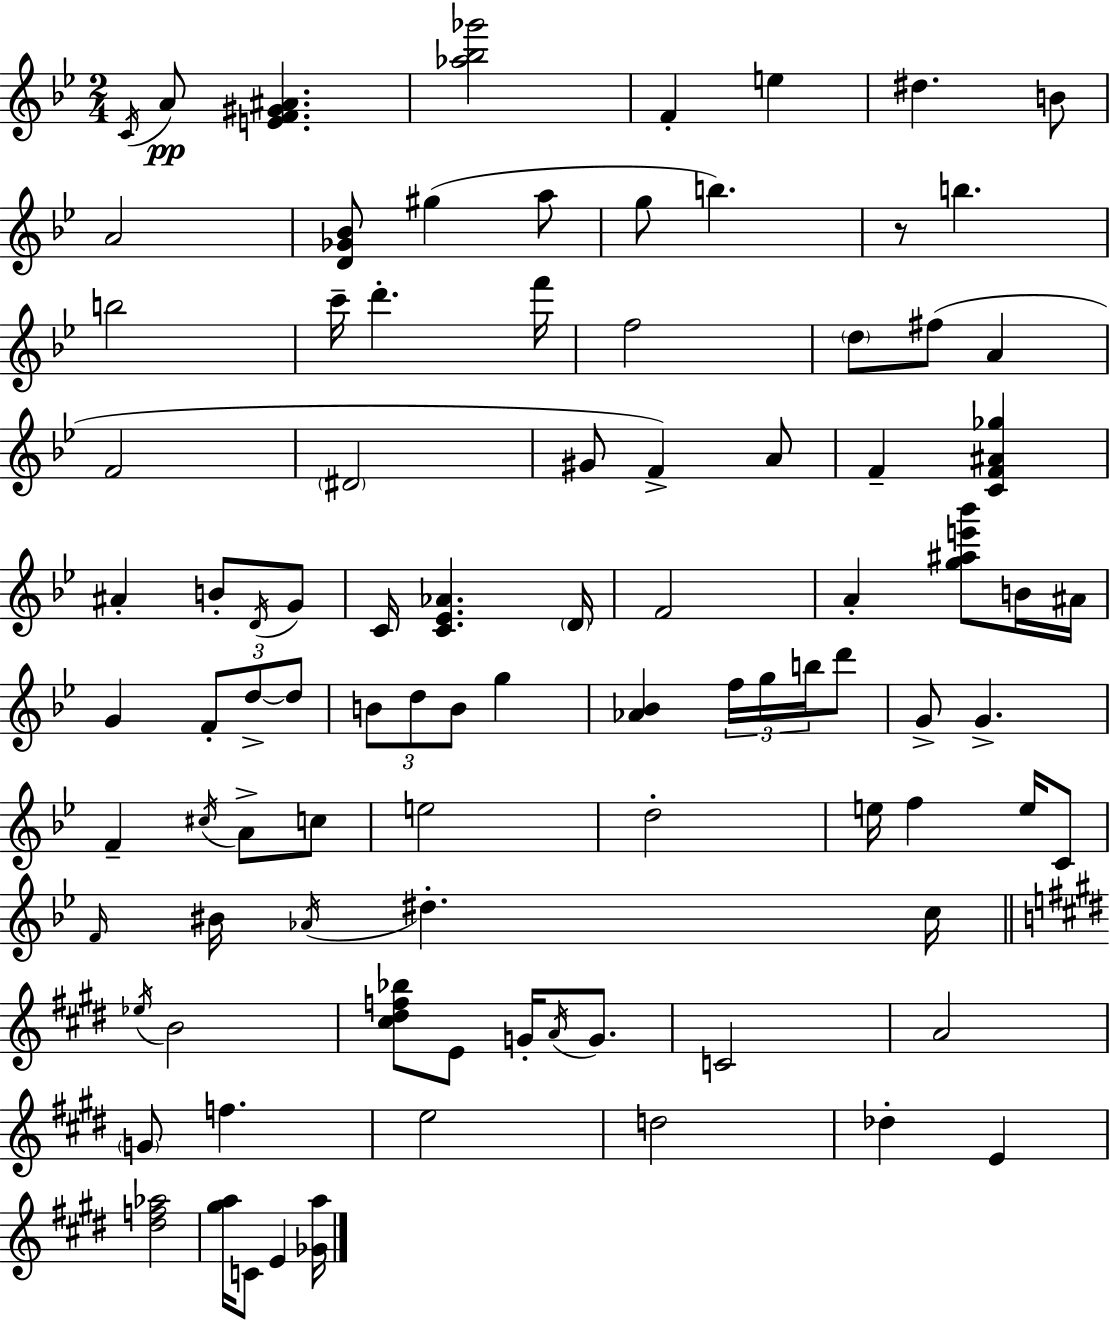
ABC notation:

X:1
T:
M:2/4
L:1/8
K:Bb
{/C/2} !pp!A [=EF^G^A]3 | [_ab_g']4 | .F2 =e2 | ^d3 =B |
A4 | [D_GB] (^g2 a | g =b3) | z =b3 |
=b4 | !tenuto!c'/2 .d'3 f'/2 | f4 | d (^f A2 |
F4 | ^D4 | ^G !accent!F2) A | !tenuto!F2 [CF^A_g]2 |
.^A2 .=B {/D/2} G | C/2 [CE_A]3 D/2 | F4 | .A2 [g^a=e'b'] =B/2 ^A/2 |
G2 (3.F !accent!d- d | (3=B d =B g2 | [_AB]2 (3f/2 g/2 =b/2 d' | !accent!G !accent!G3 |
!tenuto!F2 {/^c/2} !accent!A =c | =e4 | .d4 | =e/2 f2 =e/2 C |
{F/2} ^B/2 {/_A/2} .^d3 c/2 ||
K:E
{/_e/2} B4 | [cd=f_b] E .=G/2 {/A/2} =G3/2 | =C4 | A4 |
=G =f3 | e4 | =d4 | ._d2 E2 |
[d=f_a]4 | [ga]/2 =C E2 [_Ga]/2 |]